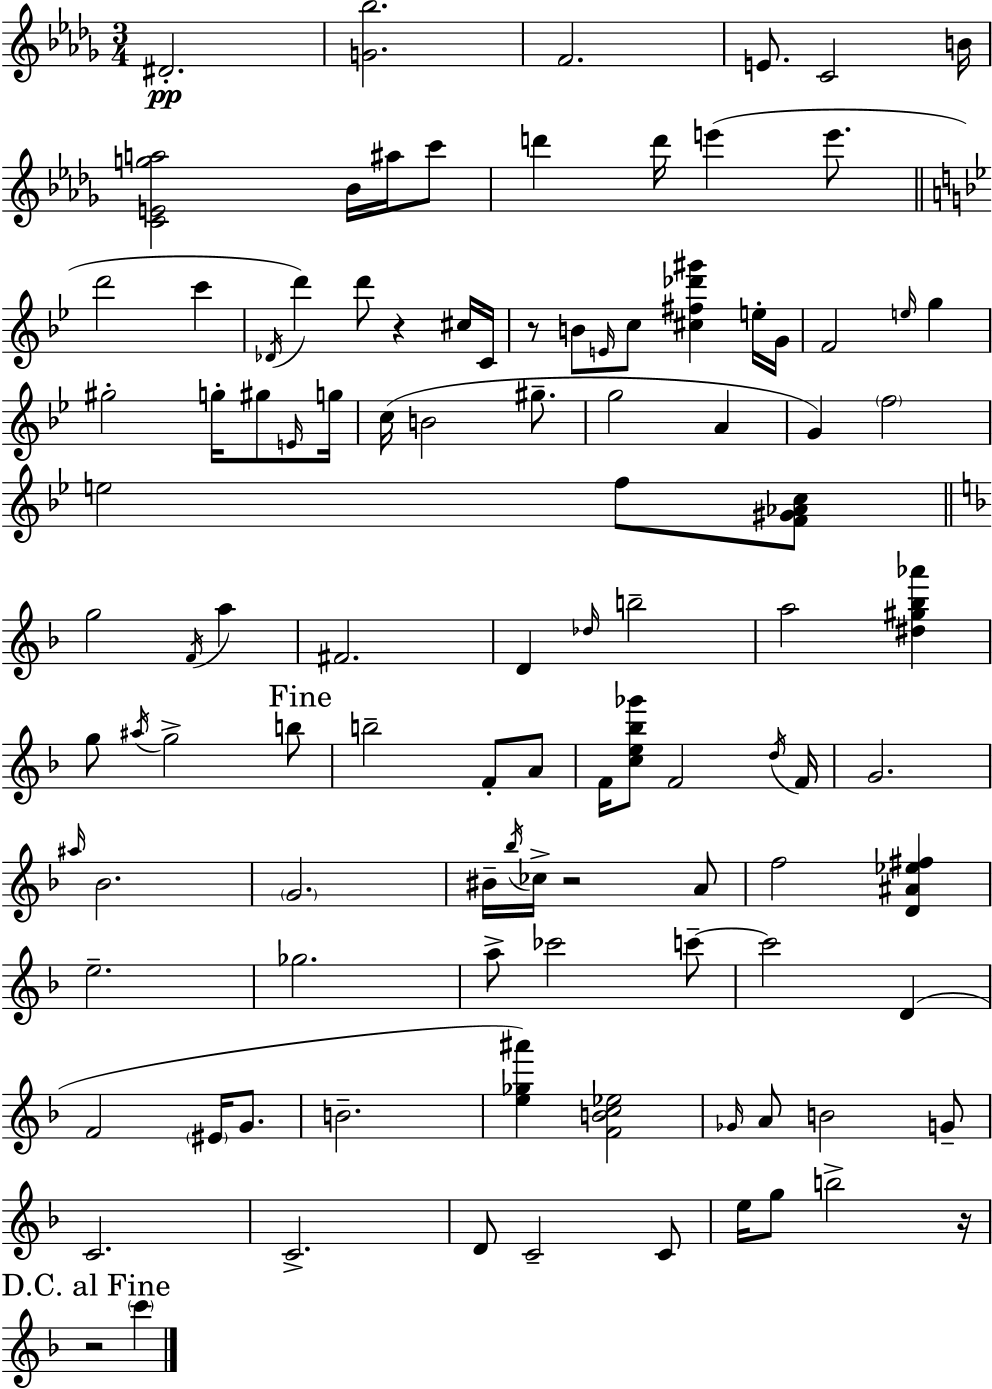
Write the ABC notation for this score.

X:1
T:
M:3/4
L:1/8
K:Bbm
!pp!.^D6 | [=Gb]6 | F6 | =E3/2 C4 =B/2 |
[C=E=g=a]4 B/2 ^a/2 c' | =d'2 =d'/2 (=e'2 =e'3/2 ||
K:Bb
d'4 c'2 | {/_D/2} =d'2) =d' z2 ^c/2 =C/2 | z =B {=E/2} c [^c^f_d'^g']2 .=e/2 =G/2 | F4 {=e/2} g2 |
.^g4 .=g/2 ^g {=E/2} =g/2 | (c/2 =B4 !tenuto!^g3/2 | g4 A2 | G2) f4 |
=e4 f [F^G_Ac] ||
K:F
g4 {/F/2} a2 | ^F6 | D2 {_d/2} !tenuto!=b4 | a4 [^d^gb_a']2 |
g {/^a/2} !accent!g4 =b "^Fine"| !tenuto!=b4 .F A | F/2 [ceb_g'] F4 {/d/2} F/2 | G6 |
{^a/2} B6 | G6 | !tenuto!^B/2 {/_b/2} !accent!_c/2 z4 A | f4 [D^A_e^f]2 |
!tenuto!e6 | _g6 | !accent!a _c'4 !tenuto!=c'- | c'4 (D2 |
F4 ^E/2 G3/2 | !tenuto!=B6 | [e_g^a']2) [F=Bc_e]4 | {_G/2} A =B4 !tenuto!=G |
C6 | !accent!C6 | D !tenuto!C4 C | e/2 g !accent!=b4 z/2 |
z4 c'2 "^D.C. al Fine"|]